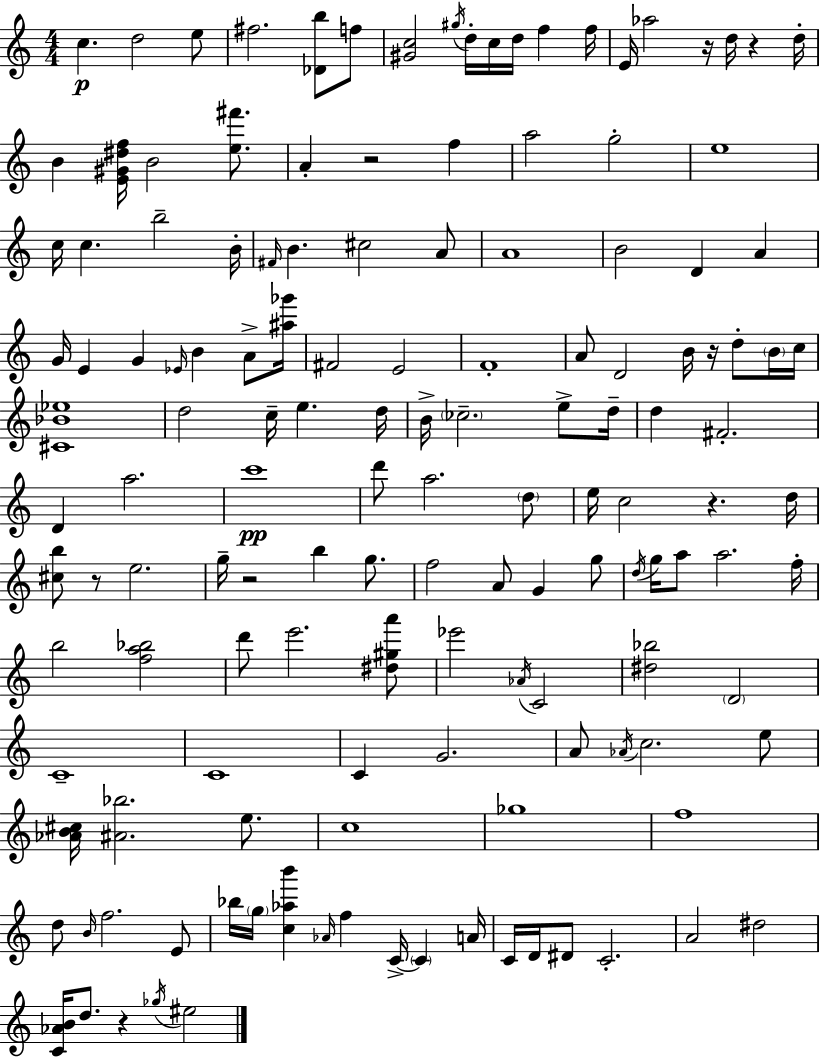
C5/q. D5/h E5/e F#5/h. [Db4,B5]/e F5/e [G#4,C5]/h {G#5/s} D5/s C5/s D5/s F5/q F5/s E4/s Ab5/h R/s D5/s R/q D5/s B4/q [E4,G#4,D#5,F5]/s B4/h [E5,F#6]/e. A4/q R/h F5/q A5/h G5/h E5/w C5/s C5/q. B5/h B4/s {F#4/s} B4/q. C#5/h A4/e A4/w B4/h D4/q A4/q G4/s E4/q G4/q {Eb4/s} B4/q A4/e [A#5,Gb6]/s F#4/h E4/h F4/w A4/e D4/h B4/s R/s D5/e B4/s C5/s [C#4,Bb4,Eb5]/w D5/h C5/s E5/q. D5/s B4/s Cb5/h. E5/e D5/s D5/q F#4/h. D4/q A5/h. C6/w D6/e A5/h. D5/e E5/s C5/h R/q. D5/s [C#5,B5]/e R/e E5/h. G5/s R/h B5/q G5/e. F5/h A4/e G4/q G5/e {D5/s} G5/s A5/e A5/h. F5/s B5/h [F5,A5,Bb5]/h D6/e E6/h. [D#5,G#5,A6]/e Eb6/h {Ab4/s} C4/h [D#5,Bb5]/h D4/h C4/w C4/w C4/q G4/h. A4/e {Ab4/s} C5/h. E5/e [Ab4,B4,C#5]/s [A#4,Bb5]/h. E5/e. C5/w Gb5/w F5/w D5/e {B4/s} F5/h. E4/e Bb5/s G5/s [C5,Ab5,B6]/q {Ab4/s} F5/q C4/s C4/q A4/s C4/s D4/s D#4/e C4/h. A4/h D#5/h [C4,Ab4,B4]/s D5/e. R/q {Gb5/s} E#5/h